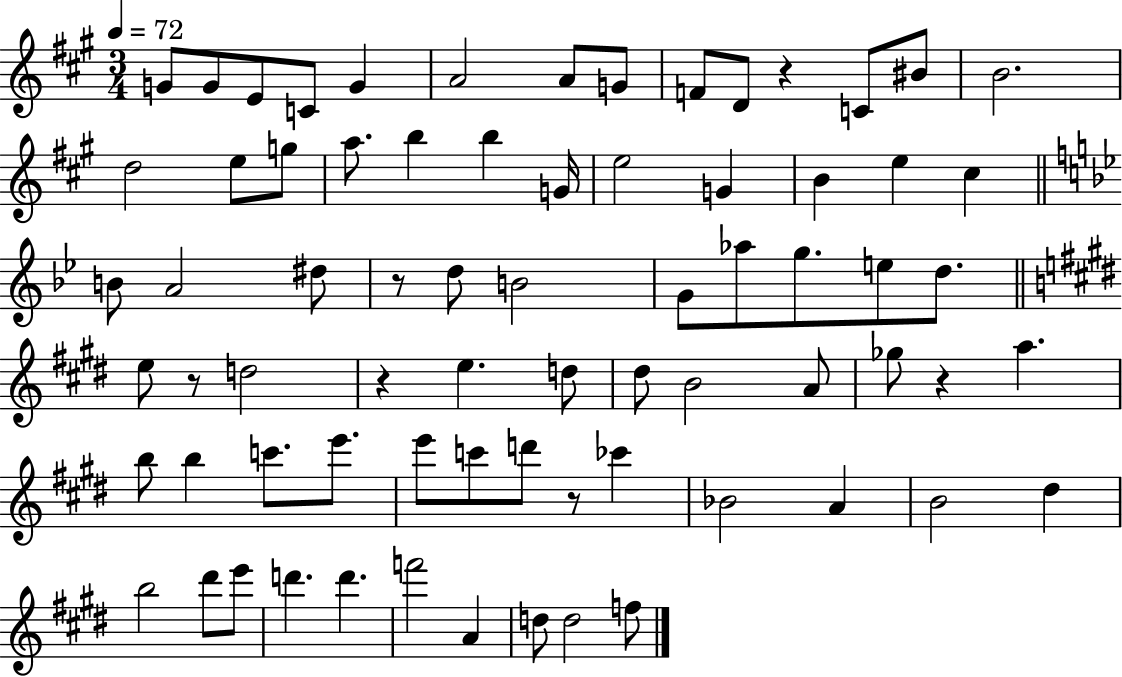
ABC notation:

X:1
T:
M:3/4
L:1/8
Q:1/4=72
K:A
=G =G E =C =G2 | A4 A =G | =F D z2 =C ^B | B6 |
d4 e =g | a3/2 b2 b2 =G/2 | e4 =G2 | B2 e2 c2 ||
K:Bb
=B A4 ^d | z d =B4 | G _a g3/2 =e d3/2 ||
K:E
e z =d4 | z2 e3 =d | d B4 A | _g z2 a3 |
b b2 =c'3/2 e'3/2 | e' =c' =d' z _c'2 | _B4 A2 | B4 d2 |
b4 d' e' | =d'3 =d'3 | =f'4 A2 | =d =d4 =f |]